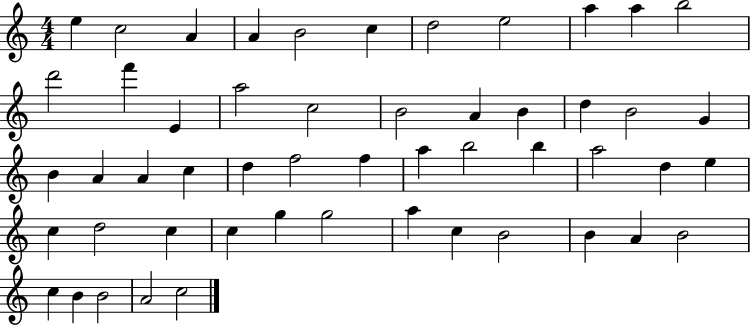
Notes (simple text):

E5/q C5/h A4/q A4/q B4/h C5/q D5/h E5/h A5/q A5/q B5/h D6/h F6/q E4/q A5/h C5/h B4/h A4/q B4/q D5/q B4/h G4/q B4/q A4/q A4/q C5/q D5/q F5/h F5/q A5/q B5/h B5/q A5/h D5/q E5/q C5/q D5/h C5/q C5/q G5/q G5/h A5/q C5/q B4/h B4/q A4/q B4/h C5/q B4/q B4/h A4/h C5/h